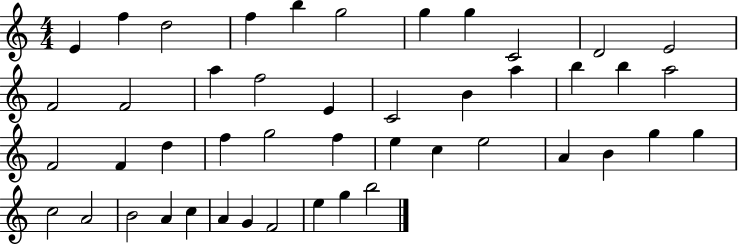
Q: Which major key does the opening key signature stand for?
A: C major